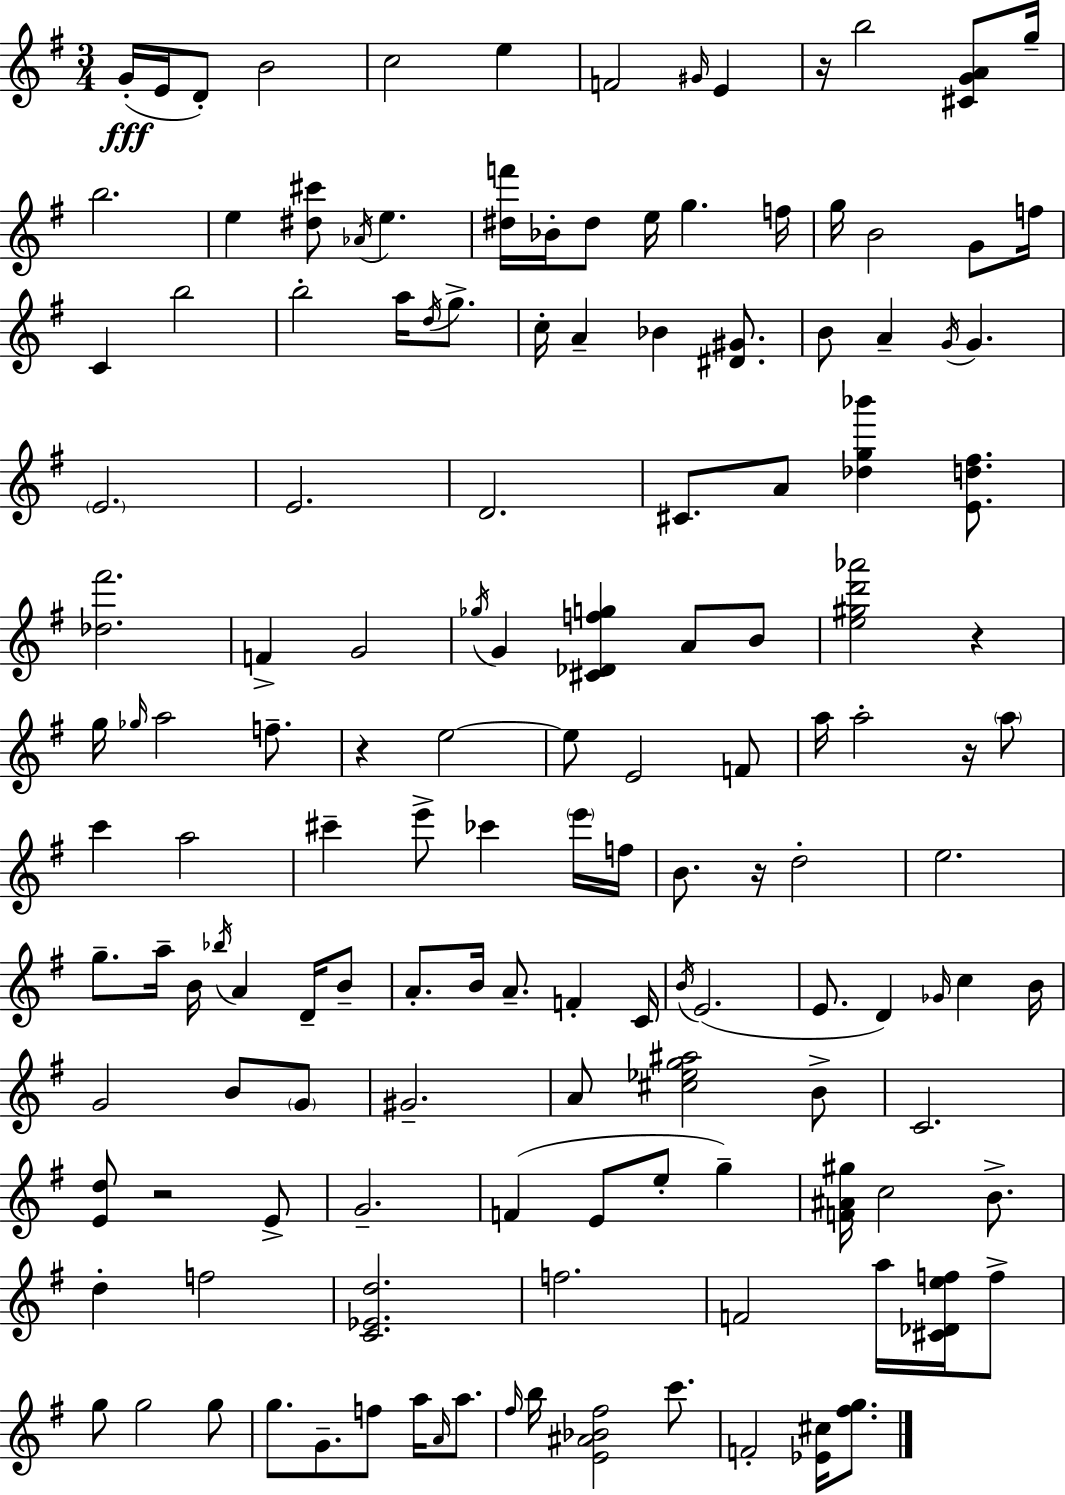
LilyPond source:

{
  \clef treble
  \numericTimeSignature
  \time 3/4
  \key e \minor
  g'16-.(\fff e'16 d'8-.) b'2 | c''2 e''4 | f'2 \grace { gis'16 } e'4 | r16 b''2 <cis' g' a'>8 g''16-- | \break b''2. | e''4 <dis'' cis'''>8 \acciaccatura { aes'16 } e''4. | <dis'' f'''>16 bes'16-. dis''8 e''16 g''4. f''16 | g''16 b'2 g'8 f''16 | \break c'4 b''2 | b''2-. a''16 \acciaccatura { d''16 } g''8.-> | c''16-. a'4-- bes'4 <dis' gis'>8. | b'8 a'4-- \acciaccatura { g'16 } g'4. | \break \parenthesize e'2. | e'2. | d'2. | cis'8. a'8 <des'' g'' bes'''>4 <e' d'' fis''>8. | \break <des'' fis'''>2. | f'4-> g'2 | \acciaccatura { ges''16 } g'4 <cis' des' f'' g''>4 a'8 b'8 | <e'' gis'' d''' aes'''>2 r4 | \break g''16 \grace { ges''16 } a''2 f''8.-- | r4 e''2~ | e''8 e'2 f'8 | a''16 a''2-. r16 \parenthesize a''8 | \break c'''4 a''2 | cis'''4-- e'''8-> ces'''4 \parenthesize e'''16 f''16 | b'8. r16 d''2-. | e''2. | \break g''8.-- a''16-- b'16 \acciaccatura { bes''16 } a'4 d'16-- b'8-- | a'8.-. b'16 a'8.-- f'4-. c'16 | \acciaccatura { b'16 } e'2.( | e'8. d'4) \grace { ges'16 } c''4 b'16 | \break g'2 b'8 \parenthesize g'8 | gis'2.-- | a'8 <cis'' ees'' g'' ais''>2 b'8-> | c'2. | \break <e' d''>8 r2 e'8-> | g'2.-- | f'4( e'8 e''8-. g''4--) | <f' ais' gis''>16 c''2 b'8.-> | \break d''4-. f''2 | <c' ees' d''>2. | f''2. | f'2 a''16 <cis' des' e'' f''>16 f''8-> | \break g''8 g''2 g''8 | g''8. g'8.-- f''8 a''16 \grace { a'16 } a''8. | \grace { fis''16 } b''16 <e' ais' bes' fis''>2 c'''8. | f'2-. <ees' cis''>16 <fis'' g''>8. | \break \bar "|."
}